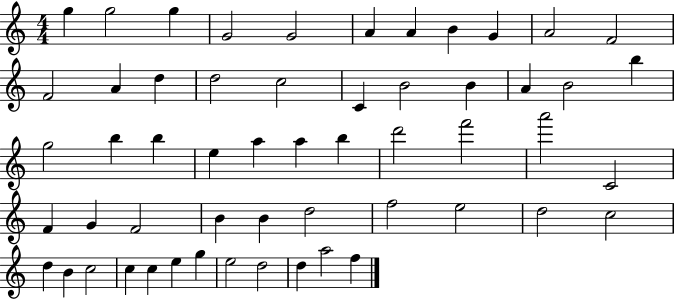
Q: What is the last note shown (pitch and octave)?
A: F5